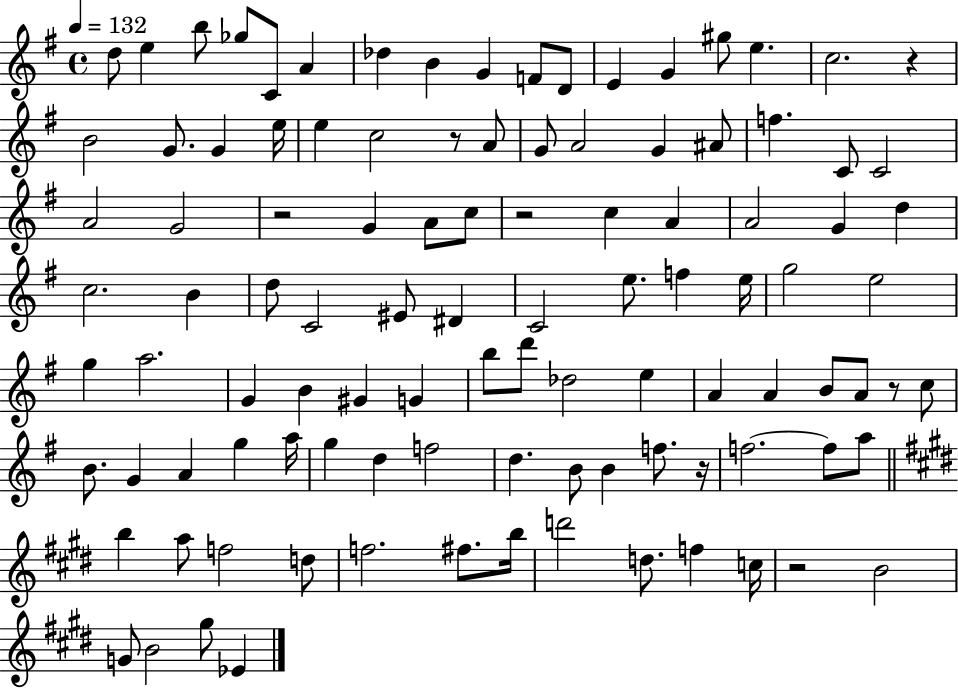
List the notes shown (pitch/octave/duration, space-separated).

D5/e E5/q B5/e Gb5/e C4/e A4/q Db5/q B4/q G4/q F4/e D4/e E4/q G4/q G#5/e E5/q. C5/h. R/q B4/h G4/e. G4/q E5/s E5/q C5/h R/e A4/e G4/e A4/h G4/q A#4/e F5/q. C4/e C4/h A4/h G4/h R/h G4/q A4/e C5/e R/h C5/q A4/q A4/h G4/q D5/q C5/h. B4/q D5/e C4/h E#4/e D#4/q C4/h E5/e. F5/q E5/s G5/h E5/h G5/q A5/h. G4/q B4/q G#4/q G4/q B5/e D6/e Db5/h E5/q A4/q A4/q B4/e A4/e R/e C5/e B4/e. G4/q A4/q G5/q A5/s G5/q D5/q F5/h D5/q. B4/e B4/q F5/e. R/s F5/h. F5/e A5/e B5/q A5/e F5/h D5/e F5/h. F#5/e. B5/s D6/h D5/e. F5/q C5/s R/h B4/h G4/e B4/h G#5/e Eb4/q